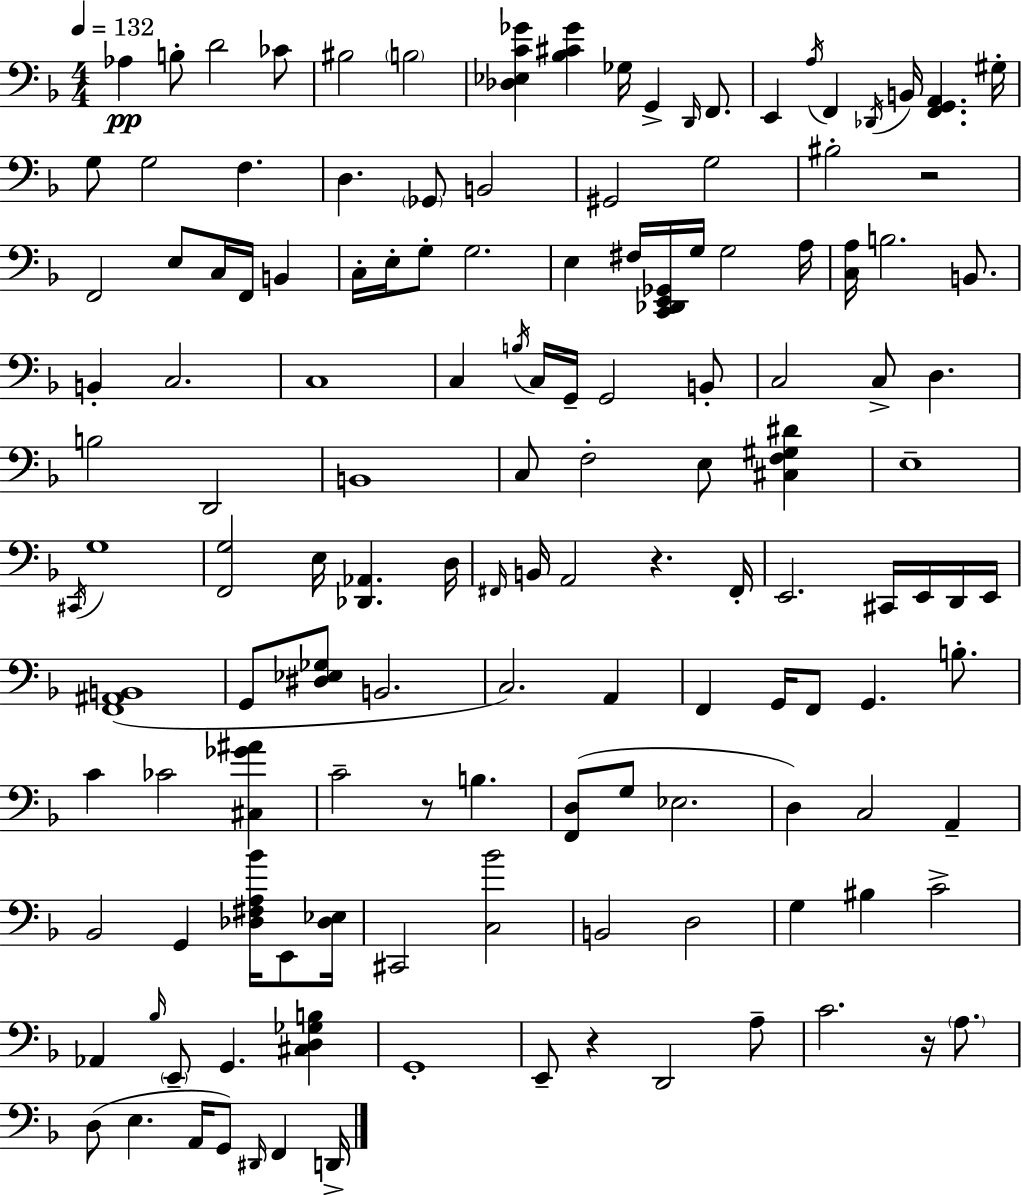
{
  \clef bass
  \numericTimeSignature
  \time 4/4
  \key d \minor
  \tempo 4 = 132
  aes4\pp b8-. d'2 ces'8 | bis2 \parenthesize b2 | <des ees c' ges'>4 <bes cis' ges'>4 ges16 g,4-> \grace { d,16 } f,8. | e,4 \acciaccatura { a16 } f,4 \acciaccatura { des,16 } b,16 <f, g, a,>4. gis16-. | \break g8 g2 f4. | d4. \parenthesize ges,8 b,2 | gis,2 g2 | bis2-. r2 | \break f,2 e8 c16 f,16 b,4 | c16-. e16-. g8-. g2. | e4 fis16 <c, des, e, ges,>16 g16 g2 a16 | <c a>16 b2. b,8. | \break b,4-. c2. | c1 | c4 \acciaccatura { b16 } c16 g,16-- g,2 b,8-. | c2 c8-> d4. | \break b2 d,2 | b,1 | c8 f2-. e8 <cis f gis dis'>4 | e1-- | \break \acciaccatura { cis,16 } g1 | <f, g>2 e16 <des, aes,>4. d16 | \grace { fis,16 } b,16 a,2 r4. fis,16-. | e,2. cis,16 e,16 d,16 e,16 | \break <f, ais, b,>1( | g,8 <dis ees ges>8 b,2. | c2.) a,4 | f,4 g,16 f,8 g,4. b8.-. | \break c'4 ces'2 <cis ges' ais'>4 | c'2-- r8 b4. | <f, d>8( g8 ees2. | d4) c2 a,4-- | \break bes,2 g,4 <des fis a bes'>16 e,8 <des ees>16 | cis,2 <c bes'>2 | b,2 d2 | g4 bis4 c'2-> | \break aes,4 \grace { bes16 } \parenthesize e,8-- g,4. <cis d ges b>4 | g,1-. | e,8-- r4 d,2 a8-- | c'2. r16 \parenthesize a8. | \break d8( e4. a,16 g,8) \grace { dis,16 } f,4 d,16-> | \bar "|."
}